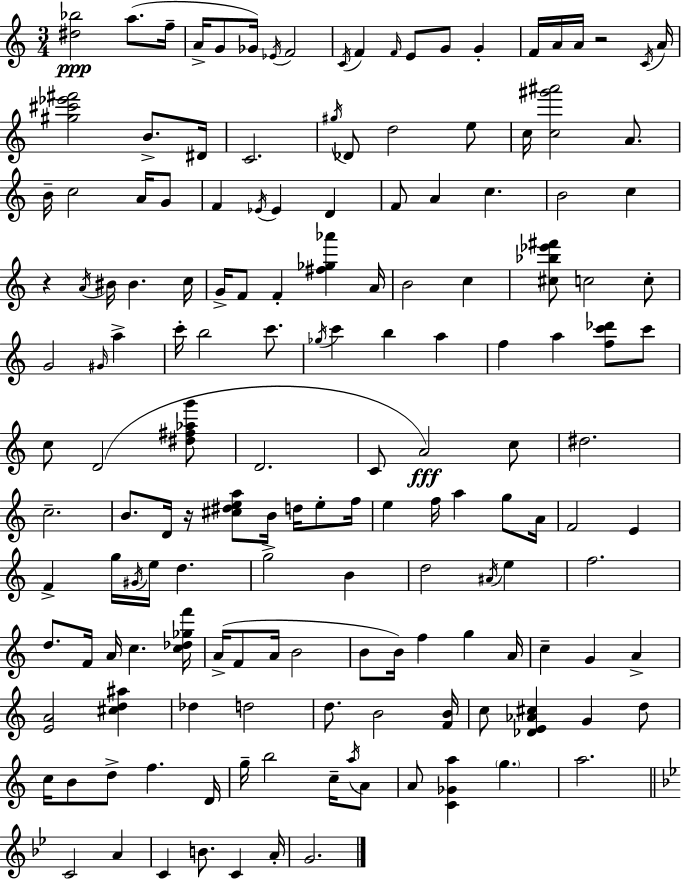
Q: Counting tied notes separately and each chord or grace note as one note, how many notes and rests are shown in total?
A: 157